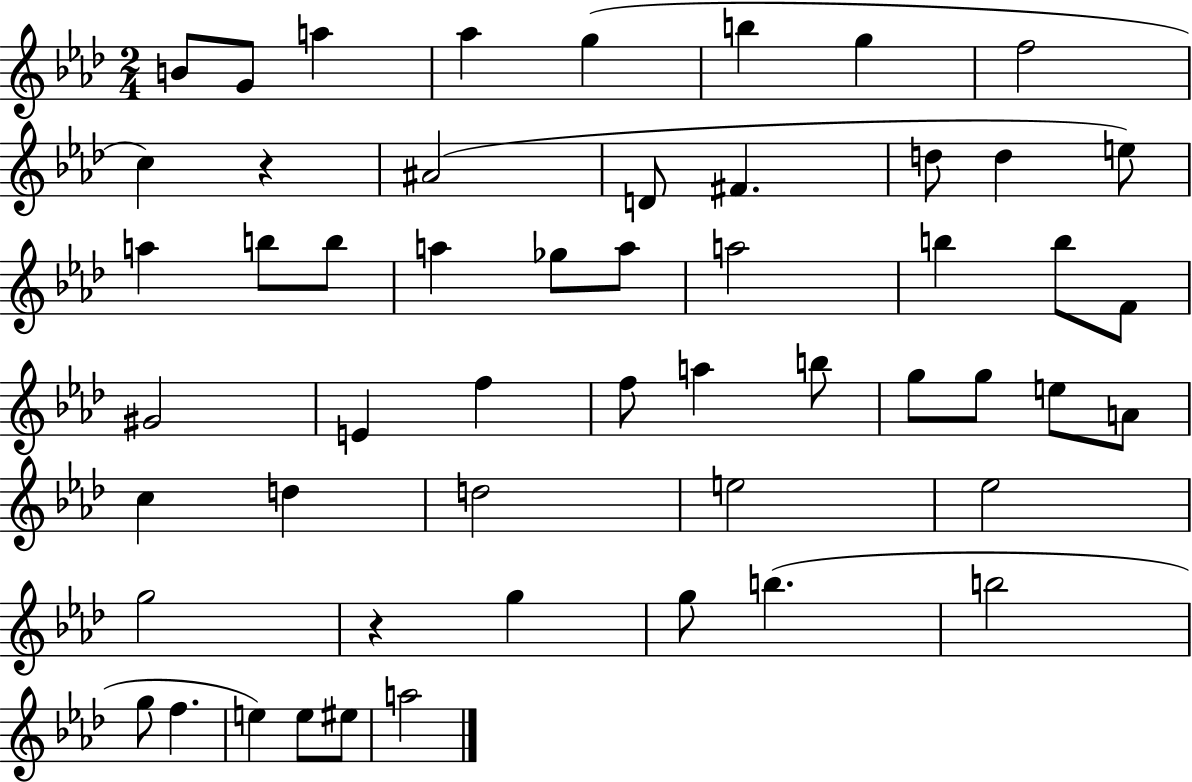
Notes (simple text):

B4/e G4/e A5/q Ab5/q G5/q B5/q G5/q F5/h C5/q R/q A#4/h D4/e F#4/q. D5/e D5/q E5/e A5/q B5/e B5/e A5/q Gb5/e A5/e A5/h B5/q B5/e F4/e G#4/h E4/q F5/q F5/e A5/q B5/e G5/e G5/e E5/e A4/e C5/q D5/q D5/h E5/h Eb5/h G5/h R/q G5/q G5/e B5/q. B5/h G5/e F5/q. E5/q E5/e E#5/e A5/h